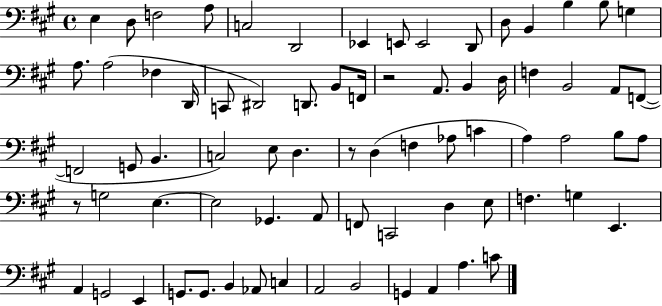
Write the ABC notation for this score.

X:1
T:
M:C
L:1/8
K:A clef=bass
E,2 D, =F,4 A, | =C,4 D,,4 | _E,,2 =E,, =E,,4 D,, | D, B,,2 B,2 B, =G,2 |
A,3/2 (A,4 _F,2 D,,/2 | =C,, ^D,,4) =D,,3/2 B,, =F,,/2 | z4 A,,3/2 B,,2 D,/2 | =F,2 B,,4 A,, (=F,,- |
=F,,4 =G,, B,,3 | =C,4) E, D,3 | z (D,2 =F,2 _A, =C2 | A,2) A,4 B, A, |
z =G,4 E,3- | E,4 _G,,3 A,, | =F,, =C,,4 D,2 E, | =F,3 =G,2 E,,3 |
A,,2 =G,,4 E,,2 | =G,,3/2 =G,,3/2 B,,2 _A,, =C,2 | A,,4 B,,4 | =G,,2 A,,2 A,3 =C |]